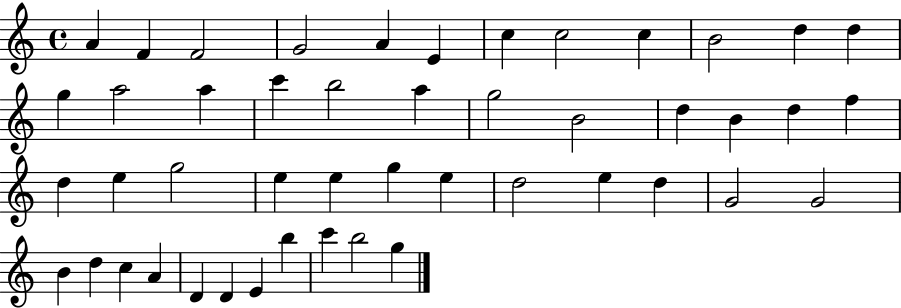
{
  \clef treble
  \time 4/4
  \defaultTimeSignature
  \key c \major
  a'4 f'4 f'2 | g'2 a'4 e'4 | c''4 c''2 c''4 | b'2 d''4 d''4 | \break g''4 a''2 a''4 | c'''4 b''2 a''4 | g''2 b'2 | d''4 b'4 d''4 f''4 | \break d''4 e''4 g''2 | e''4 e''4 g''4 e''4 | d''2 e''4 d''4 | g'2 g'2 | \break b'4 d''4 c''4 a'4 | d'4 d'4 e'4 b''4 | c'''4 b''2 g''4 | \bar "|."
}